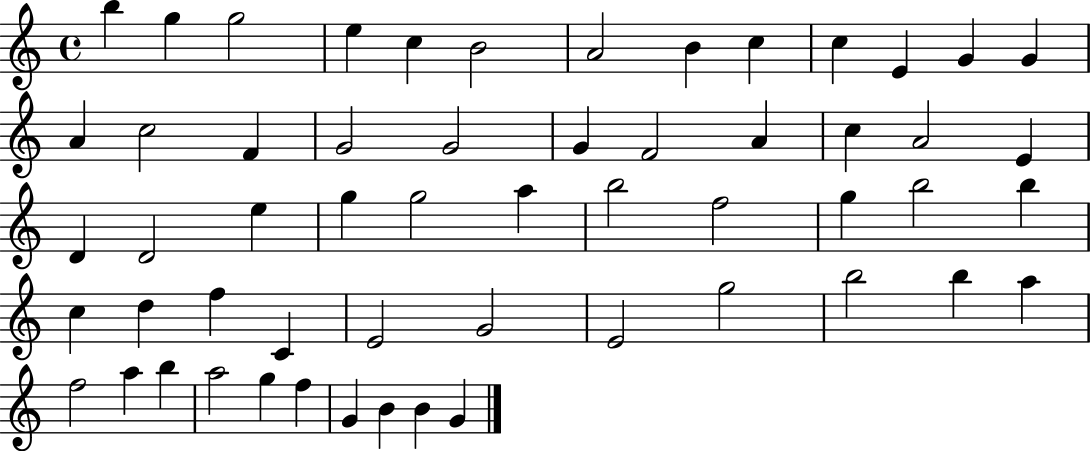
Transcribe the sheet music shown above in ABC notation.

X:1
T:
M:C
L:1/8
K:C
b2 g2 g4 | e2 c2 B4 | A4 B2 c2 | c2 E2 G2 G2 |
A2 c4 F2 | G4 G4 | G2 F4 A2 | c2 A4 E2 |
D2 D4 e2 | g2 g4 a2 | b4 f4 | g2 b4 b2 |
c2 d2 f2 C2 | E4 G4 | E4 g4 | b4 b2 a2 |
f4 a2 b2 | a4 g2 f2 | G2 B2 B2 G2 |]